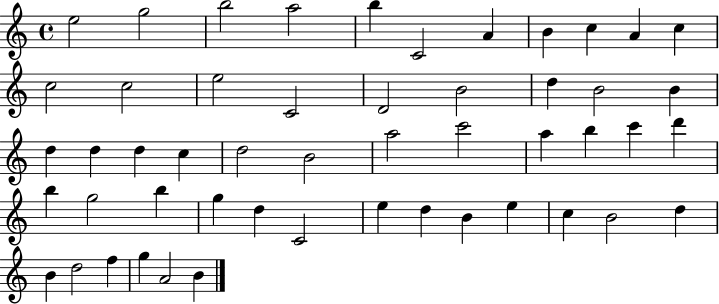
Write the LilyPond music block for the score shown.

{
  \clef treble
  \time 4/4
  \defaultTimeSignature
  \key c \major
  e''2 g''2 | b''2 a''2 | b''4 c'2 a'4 | b'4 c''4 a'4 c''4 | \break c''2 c''2 | e''2 c'2 | d'2 b'2 | d''4 b'2 b'4 | \break d''4 d''4 d''4 c''4 | d''2 b'2 | a''2 c'''2 | a''4 b''4 c'''4 d'''4 | \break b''4 g''2 b''4 | g''4 d''4 c'2 | e''4 d''4 b'4 e''4 | c''4 b'2 d''4 | \break b'4 d''2 f''4 | g''4 a'2 b'4 | \bar "|."
}